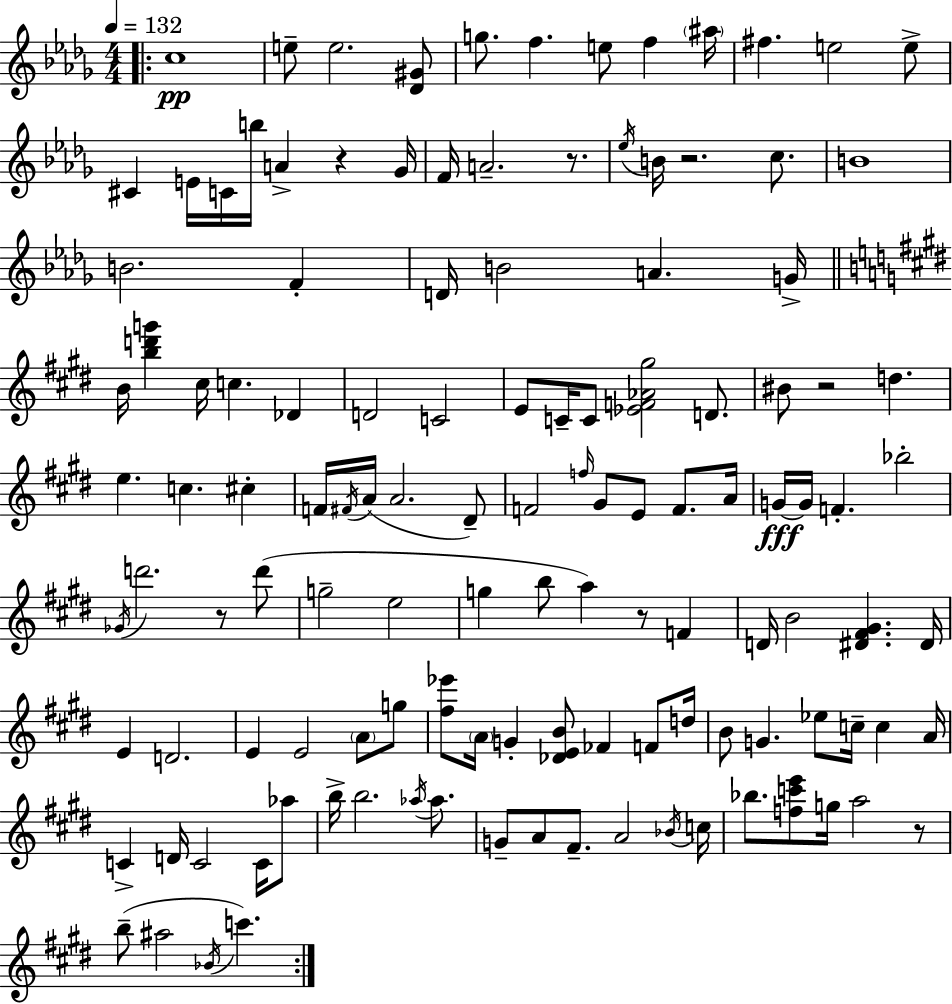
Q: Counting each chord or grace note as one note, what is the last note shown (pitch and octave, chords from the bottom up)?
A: C6